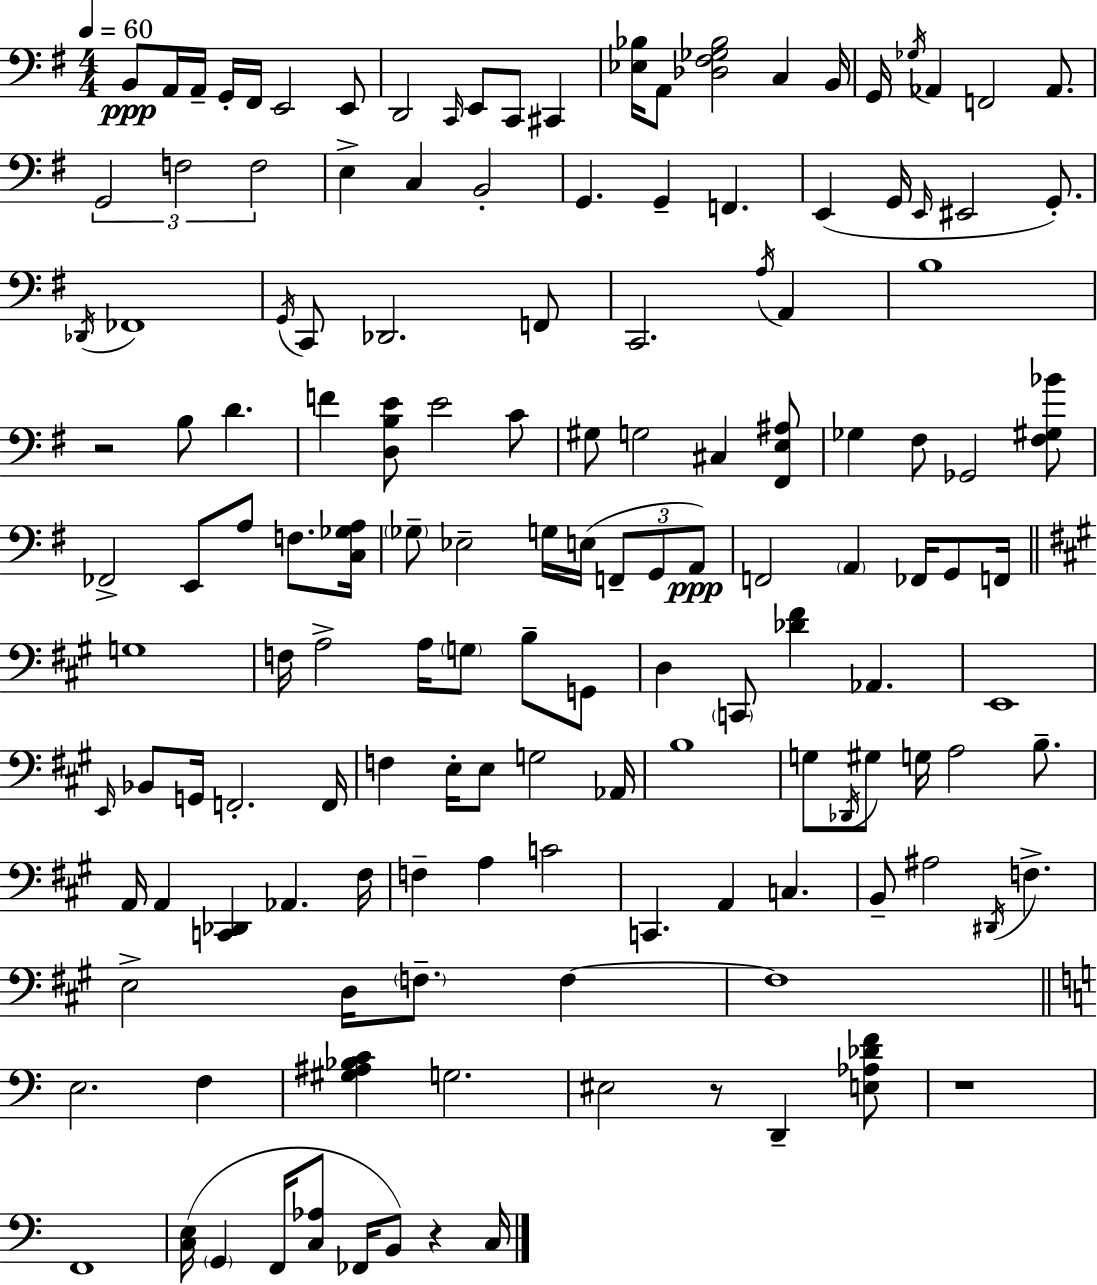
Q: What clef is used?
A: bass